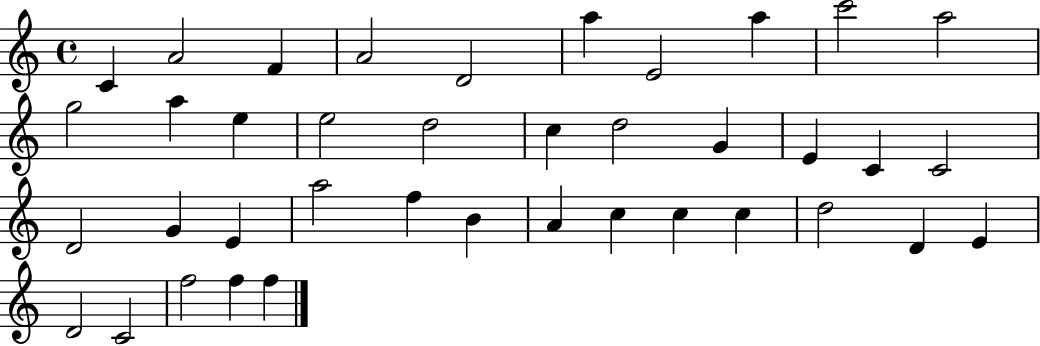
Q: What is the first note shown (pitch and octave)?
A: C4